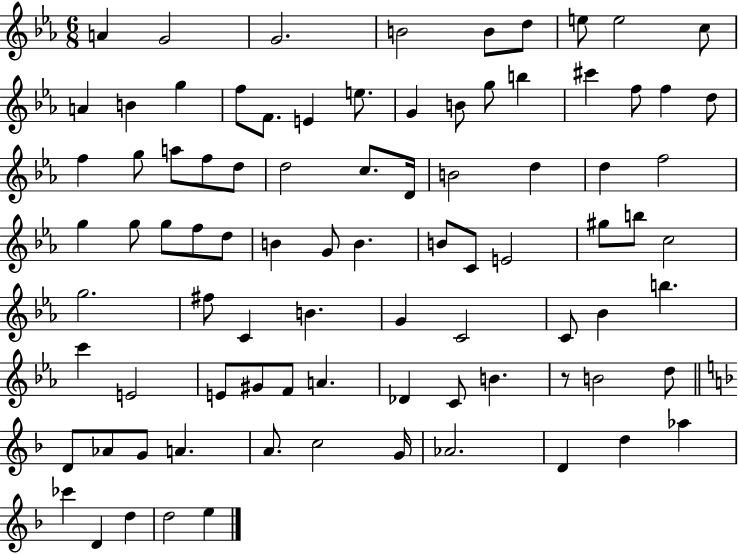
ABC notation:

X:1
T:
M:6/8
L:1/8
K:Eb
=A2 G4 | G6 | =B4 =B d | =e =e4 c |
=A2 =B2 g2 | f F3/2 =E2 =e3/2 | G2 =B g =b2 | ^c'2 f f2 d |
f2 g =a f d | d4 c3/2 D/2 | =B4 d2 | d2 f4 |
g2 g g f d | =B2 G =B3 | =B C =E4 | ^g =b c4 |
g6 | ^f C2 =B3 | G2 C4 | C B2 =b3 |
c'2 =E4 | =E ^G F =A3 | _D2 C =B3 | z =B4 d ||
K:F
D _A G =A3 | A3/2 c4 G/2 | _A6 | D2 d2 _a2 |
_c'2 D2 d2 | d4 e2 |]